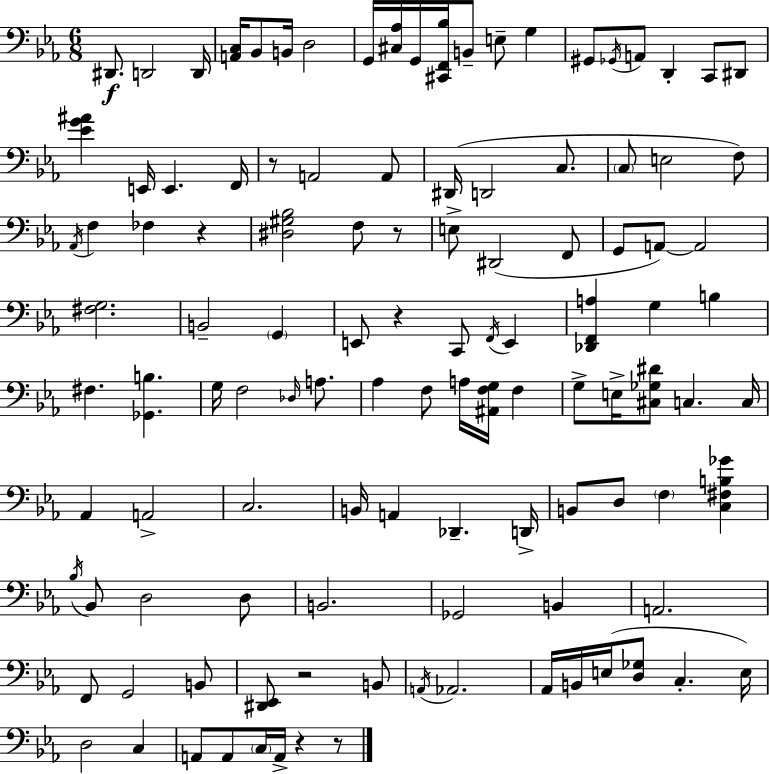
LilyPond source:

{
  \clef bass
  \numericTimeSignature
  \time 6/8
  \key c \minor
  dis,8.\f d,2 d,16 | <a, c>16 bes,8 b,16 d2 | g,16 <cis aes>16 g,16 <cis, f, bes>16 b,8-- e8-- g4 | gis,8 \acciaccatura { ges,16 } a,8 d,4-. c,8 dis,8 | \break <ees' g' ais'>4 e,16 e,4. f,16 | r8 a,2 a,8 | dis,16( d,2 c8. | \parenthesize c8 e2 f8) | \break \acciaccatura { aes,16 } f4 fes4 r4 | <dis gis bes>2 f8 r8 | e8-> dis,2( f,8 | g,8 a,8~) a,2 | \break <fis g>2. | b,2-- \parenthesize g,4 | e,8 r4 c,8 \acciaccatura { f,16 } e,4 | <des, f, a>4 g4 b4 | \break fis4. <ges, b>4. | g16 f2 \grace { des16 } a8. | aes4 f8 a16 <ais, f g>16 f4 | g8-> e16-> <cis ges dis'>8 c4. c16 | \break aes,4 a,2-> | c2. | b,16 a,4 des,4.-- d,16-> | b,8 d8 \parenthesize f4 <c fis b ges'>4 | \break \acciaccatura { bes16 } bes,8 d2 d8 | b,2. | ges,2 b,4 | a,2. | \break f,8 g,2 b,8 | <dis, ees,>8 r2 b,8 | \acciaccatura { a,16 } aes,2. | aes,16 b,16 e16( <d ges>8 c4.-. e16) | \break d2 c4 | a,8 a,8 \parenthesize c16 a,16-> r4 r8 | \bar "|."
}